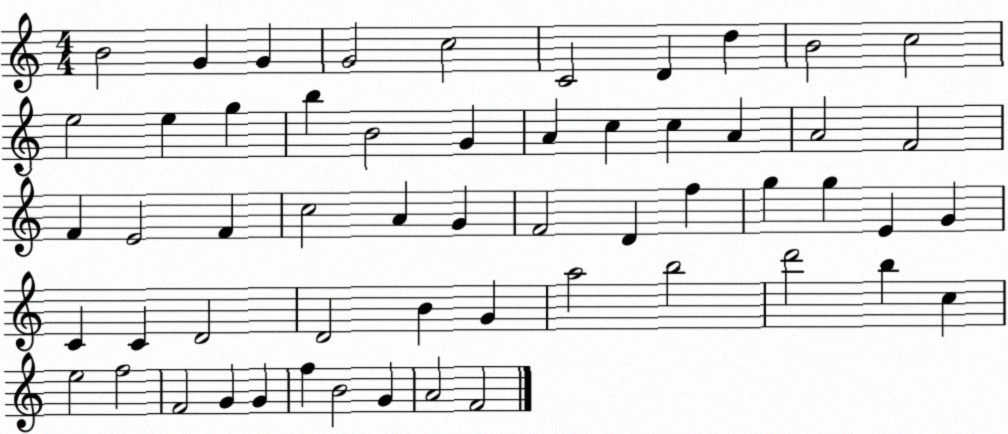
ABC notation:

X:1
T:
M:4/4
L:1/8
K:C
B4 G2 G2 | G4 c4 | C4 D2 d2 | B4 c4 |
e4 e2 g2 | b2 B4 G2 | A2 c2 c2 A2 | A4 F4 |
F2 E4 F2 | c4 A2 G2 | F4 D2 f2 | g2 g2 E2 G2 |
C2 C2 D4 | D4 B2 G2 | a4 b4 | d'4 b2 c2 |
e4 f4 | F4 G2 G2 | f2 B4 G2 | A4 F4 |]